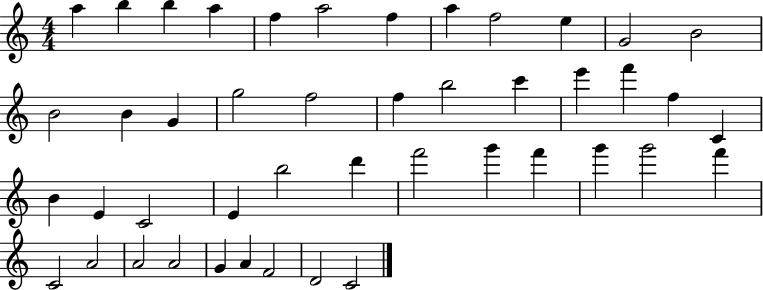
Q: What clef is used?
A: treble